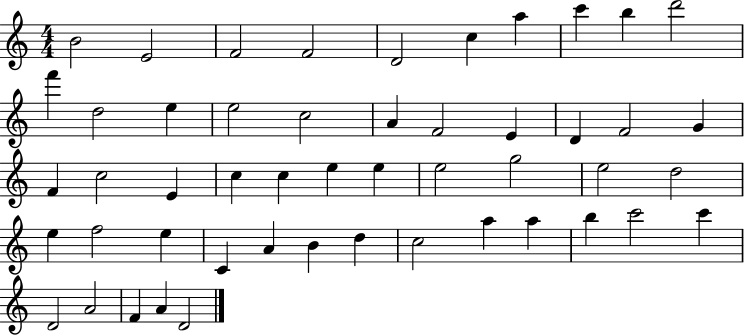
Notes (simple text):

B4/h E4/h F4/h F4/h D4/h C5/q A5/q C6/q B5/q D6/h F6/q D5/h E5/q E5/h C5/h A4/q F4/h E4/q D4/q F4/h G4/q F4/q C5/h E4/q C5/q C5/q E5/q E5/q E5/h G5/h E5/h D5/h E5/q F5/h E5/q C4/q A4/q B4/q D5/q C5/h A5/q A5/q B5/q C6/h C6/q D4/h A4/h F4/q A4/q D4/h